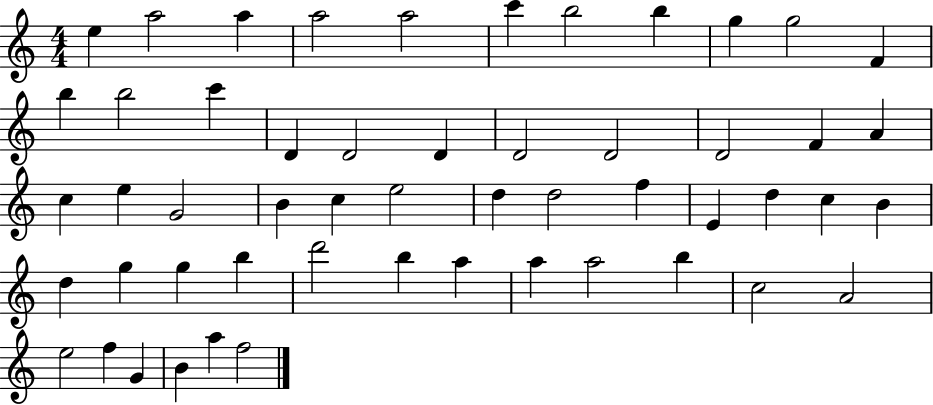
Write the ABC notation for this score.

X:1
T:
M:4/4
L:1/8
K:C
e2 a4 a2 | a4 a4 | c'2 b4 b2 | g2 g4 F2 |
b2 b4 c'2 | D2 D4 D2 | D4 D4 | D4 F2 A2 |
c2 e2 G4 | B2 c2 e4 | d2 d4 f2 | E2 d2 c2 B2 |
d2 g2 g2 b2 | d'4 b2 a2 | a2 a4 b2 | c4 A4 |
e4 f2 G2 | B2 a2 f4 |]